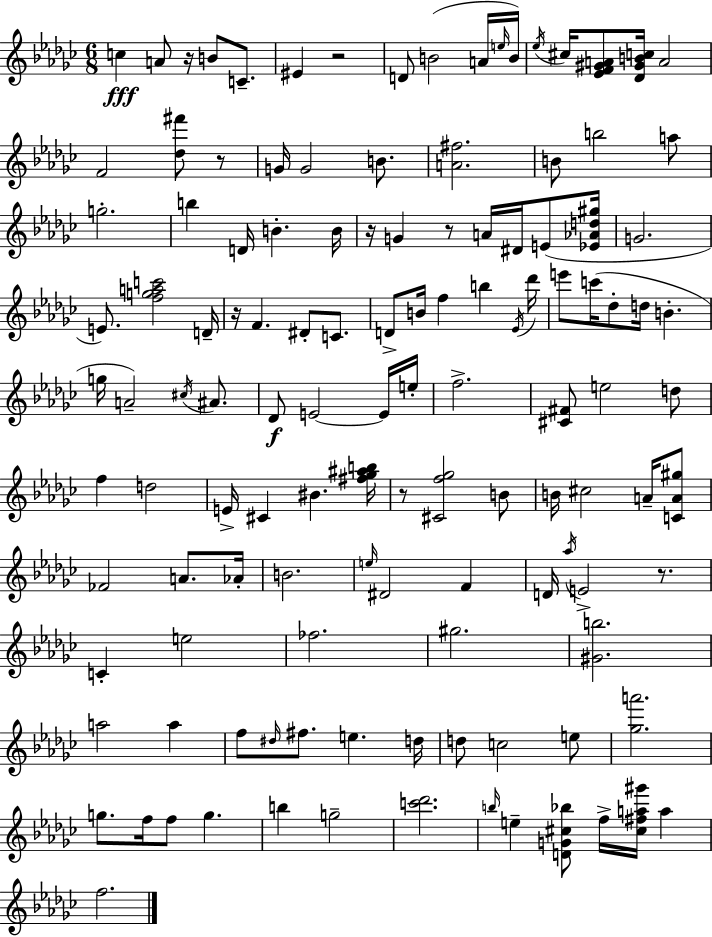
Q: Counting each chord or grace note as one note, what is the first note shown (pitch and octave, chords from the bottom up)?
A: C5